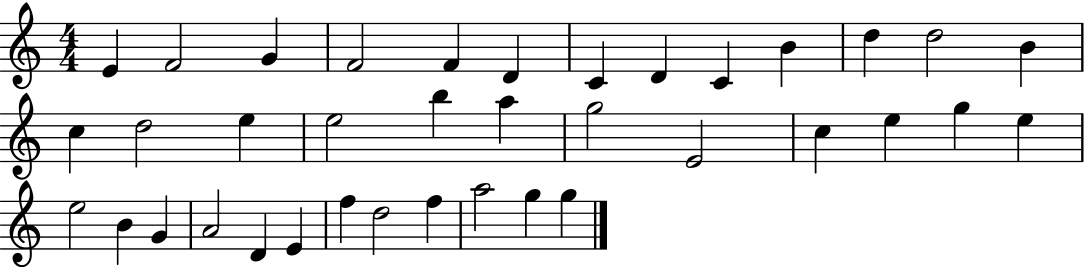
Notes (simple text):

E4/q F4/h G4/q F4/h F4/q D4/q C4/q D4/q C4/q B4/q D5/q D5/h B4/q C5/q D5/h E5/q E5/h B5/q A5/q G5/h E4/h C5/q E5/q G5/q E5/q E5/h B4/q G4/q A4/h D4/q E4/q F5/q D5/h F5/q A5/h G5/q G5/q